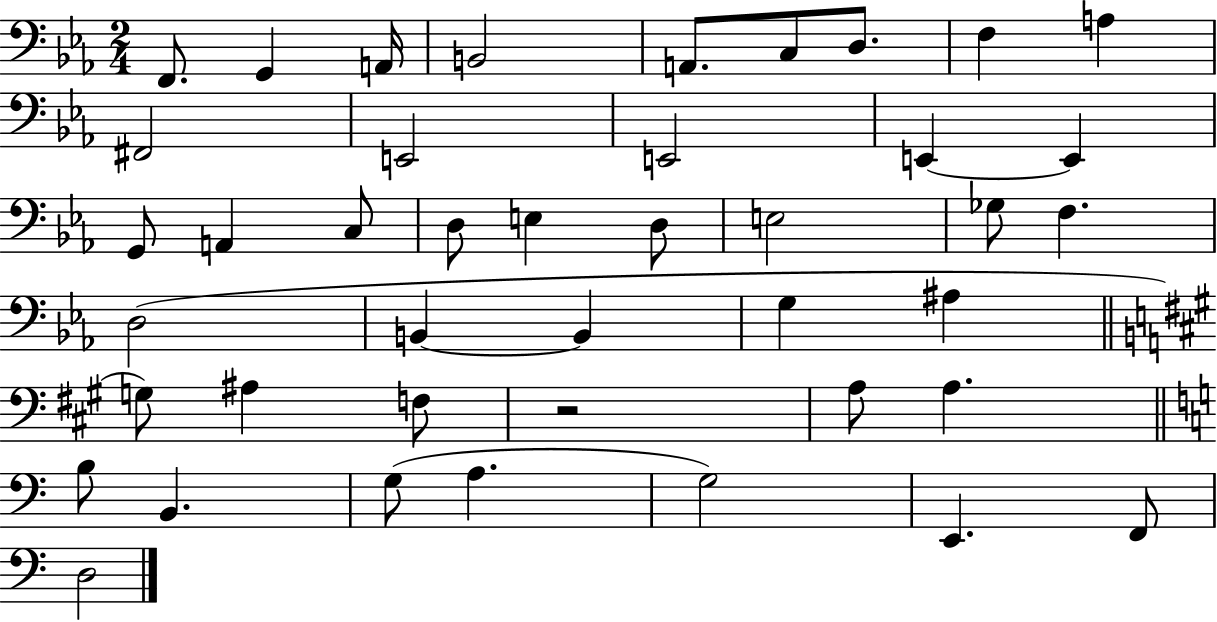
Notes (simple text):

F2/e. G2/q A2/s B2/h A2/e. C3/e D3/e. F3/q A3/q F#2/h E2/h E2/h E2/q E2/q G2/e A2/q C3/e D3/e E3/q D3/e E3/h Gb3/e F3/q. D3/h B2/q B2/q G3/q A#3/q G3/e A#3/q F3/e R/h A3/e A3/q. B3/e B2/q. G3/e A3/q. G3/h E2/q. F2/e D3/h